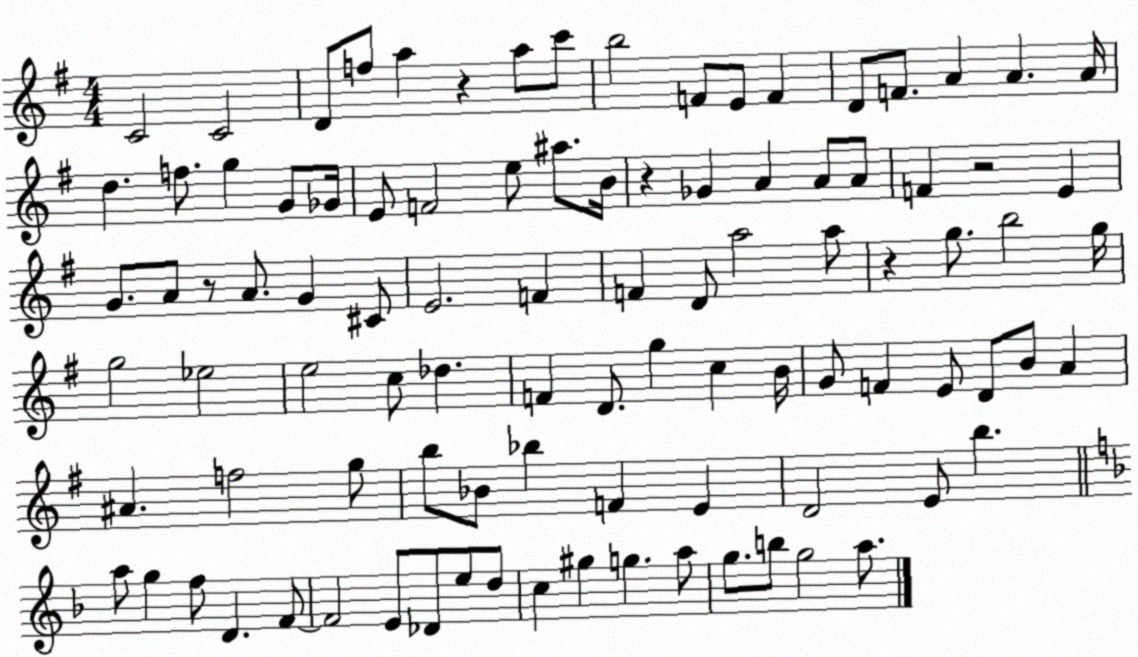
X:1
T:
M:4/4
L:1/8
K:G
C4 C4 | D =f a2 z2 a c' | b4 =F E =F2 | D =F3/2 A2 A3 A/2 |
d3 =f3/2 g2 G _G/2 | E =F4 e ^a3/2 B/2 | z2 _G2 A2 A A | =F2 z4 E2 |
G3/2 A z A3/2 G2 ^C | E6 =F2 | =F2 D a4 a | z2 g3/2 b4 g/2 |
g4 _e4 | e4 c _d3 | =F2 D3/2 g2 c2 B/2 | G =F2 E D B A2 |
^A3 =f4 g | b _B _b2 =F2 E2 | D4 E b3 ||
K:F
a g2 f D3 F- | F4 E _D e =d | c2 ^g2 =g3 a | g3/2 =b g4 a3/2 |]